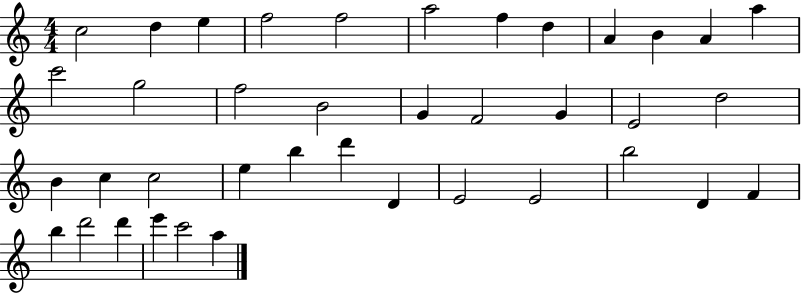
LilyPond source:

{
  \clef treble
  \numericTimeSignature
  \time 4/4
  \key c \major
  c''2 d''4 e''4 | f''2 f''2 | a''2 f''4 d''4 | a'4 b'4 a'4 a''4 | \break c'''2 g''2 | f''2 b'2 | g'4 f'2 g'4 | e'2 d''2 | \break b'4 c''4 c''2 | e''4 b''4 d'''4 d'4 | e'2 e'2 | b''2 d'4 f'4 | \break b''4 d'''2 d'''4 | e'''4 c'''2 a''4 | \bar "|."
}